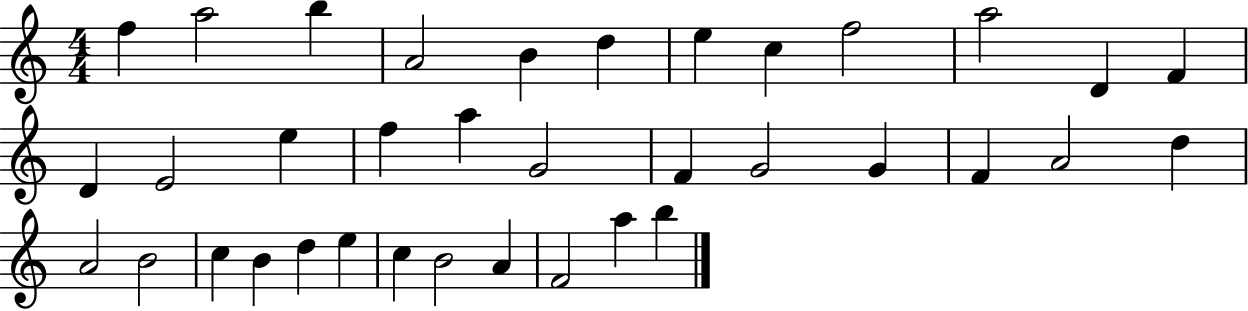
F5/q A5/h B5/q A4/h B4/q D5/q E5/q C5/q F5/h A5/h D4/q F4/q D4/q E4/h E5/q F5/q A5/q G4/h F4/q G4/h G4/q F4/q A4/h D5/q A4/h B4/h C5/q B4/q D5/q E5/q C5/q B4/h A4/q F4/h A5/q B5/q